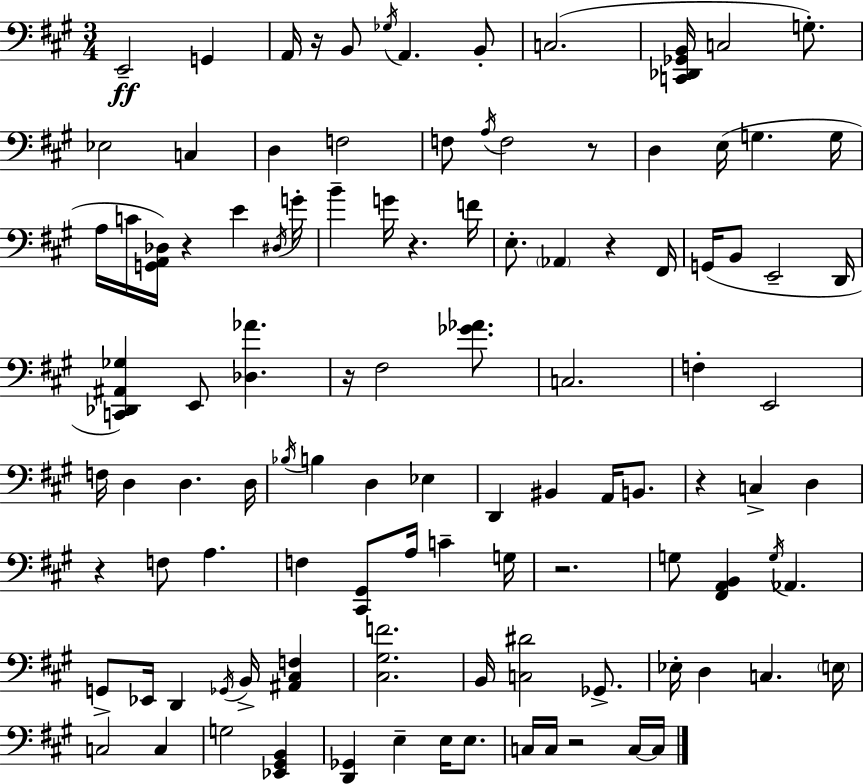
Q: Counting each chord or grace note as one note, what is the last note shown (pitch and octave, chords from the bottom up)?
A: C3